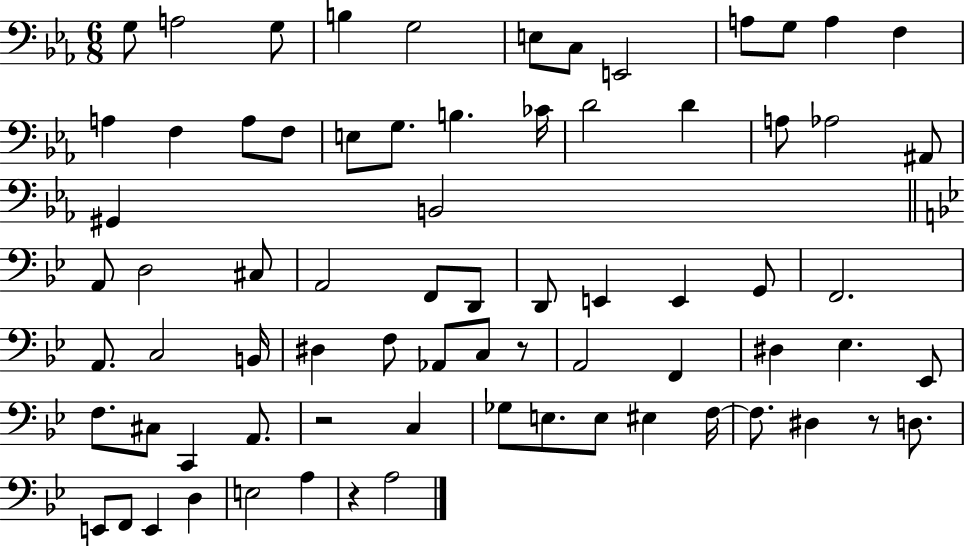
G3/e A3/h G3/e B3/q G3/h E3/e C3/e E2/h A3/e G3/e A3/q F3/q A3/q F3/q A3/e F3/e E3/e G3/e. B3/q. Cb4/s D4/h D4/q A3/e Ab3/h A#2/e G#2/q B2/h A2/e D3/h C#3/e A2/h F2/e D2/e D2/e E2/q E2/q G2/e F2/h. A2/e. C3/h B2/s D#3/q F3/e Ab2/e C3/e R/e A2/h F2/q D#3/q Eb3/q. Eb2/e F3/e. C#3/e C2/q A2/e. R/h C3/q Gb3/e E3/e. E3/e E#3/q F3/s F3/e. D#3/q R/e D3/e. E2/e F2/e E2/q D3/q E3/h A3/q R/q A3/h